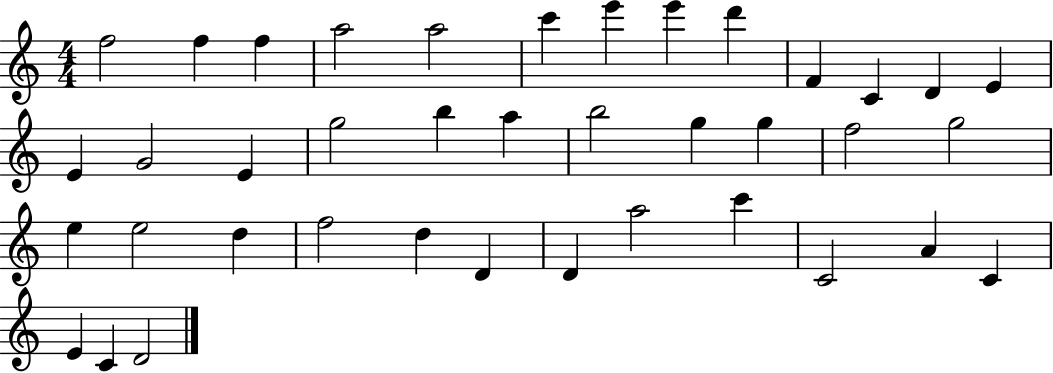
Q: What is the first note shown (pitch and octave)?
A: F5